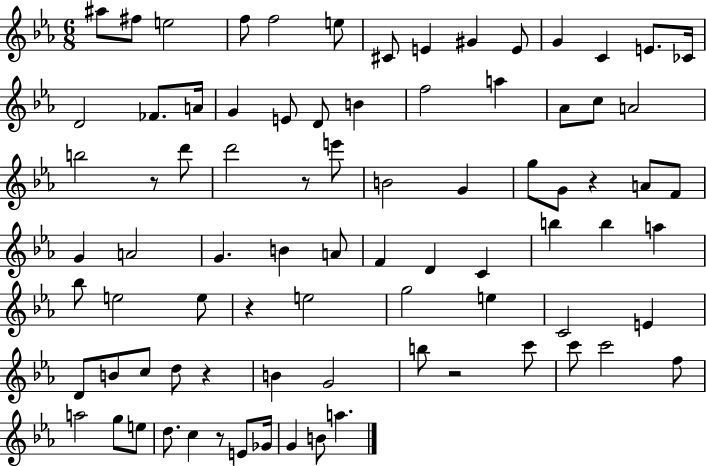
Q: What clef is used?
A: treble